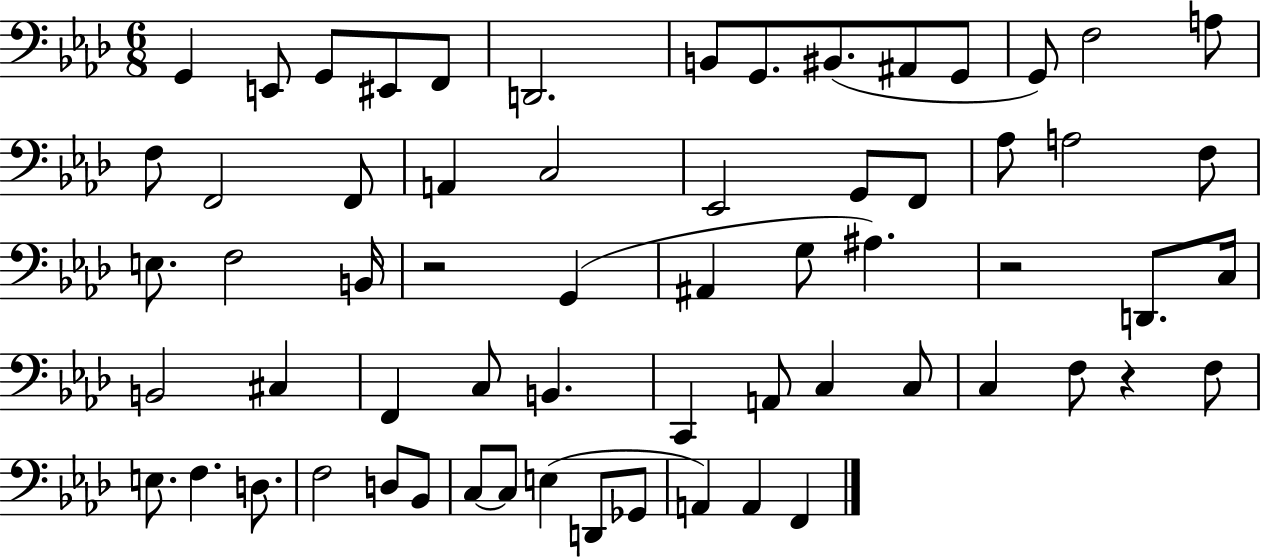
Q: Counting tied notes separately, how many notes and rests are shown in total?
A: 63